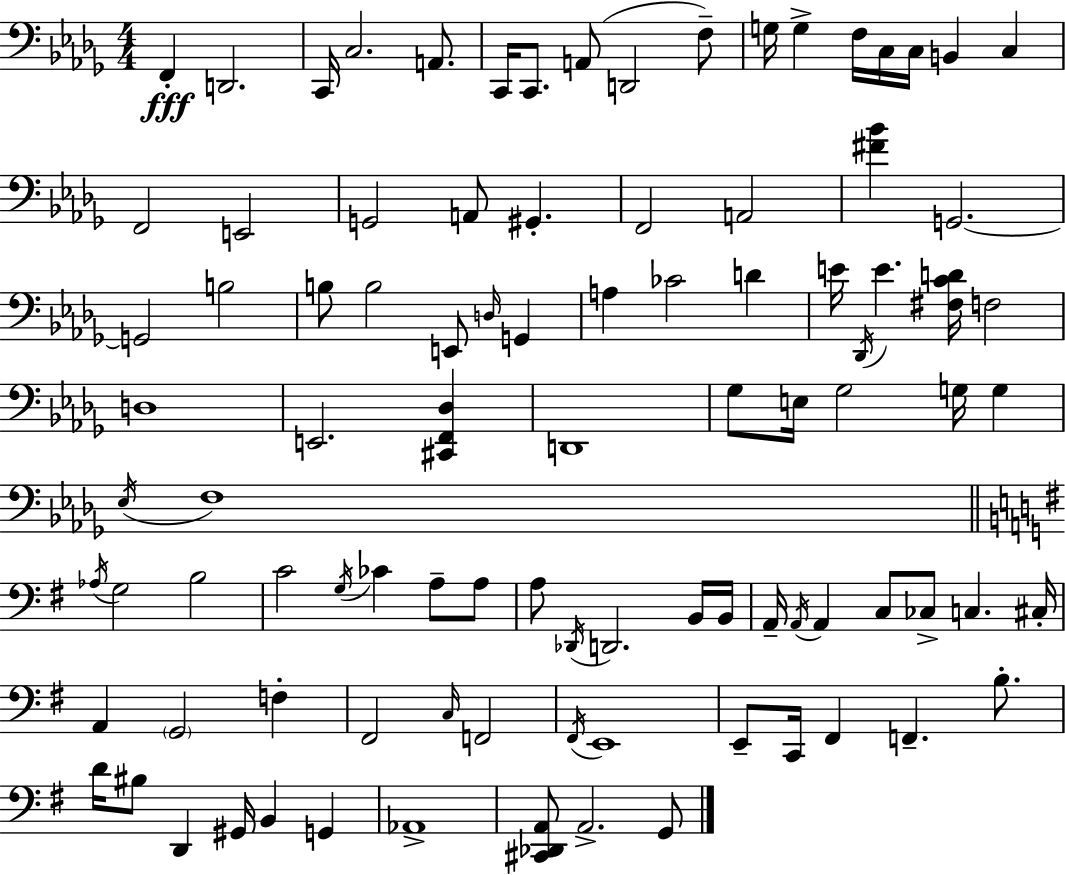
F2/q D2/h. C2/s C3/h. A2/e. C2/s C2/e. A2/e D2/h F3/e G3/s G3/q F3/s C3/s C3/s B2/q C3/q F2/h E2/h G2/h A2/e G#2/q. F2/h A2/h [F#4,Bb4]/q G2/h. G2/h B3/h B3/e B3/h E2/e {D3/s} G2/q A3/q Cb4/h D4/q E4/s {Db2/s} E4/q. [F#3,C4,D4]/s F3/h D3/w E2/h. [C#2,F2,Db3]/q D2/w Gb3/e E3/s Gb3/h G3/s G3/q {Eb3/s} F3/w {Ab3/s} G3/h B3/h C4/h {G3/s} Cb4/q A3/e A3/e A3/e {Db2/s} D2/h. B2/s B2/s A2/s {A2/s} A2/q C3/e Cb3/e C3/q. C#3/s A2/q G2/h F3/q F#2/h {C3/s} F2/h {F#2/s} E2/w E2/e C2/s F#2/q F2/q. B3/e. D4/s B#3/e D2/q G#2/s B2/q G2/q Ab2/w [C#2,Db2,A2]/e A2/h. G2/e